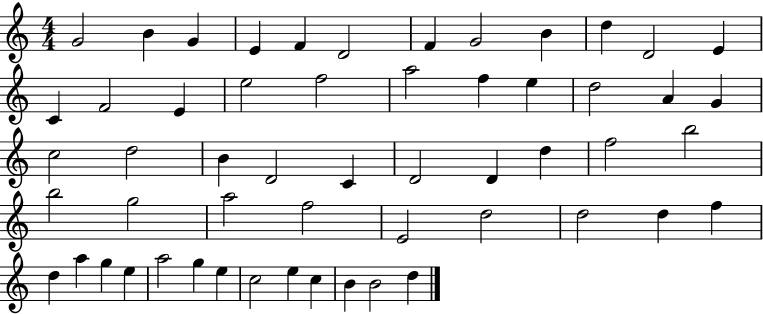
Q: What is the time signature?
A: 4/4